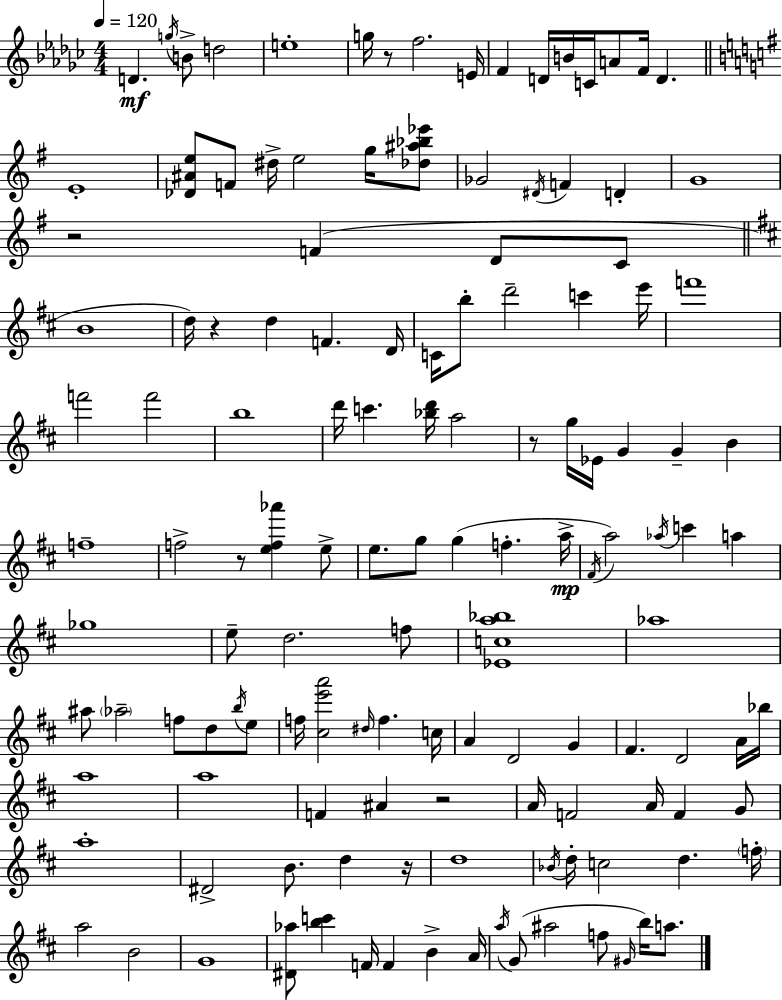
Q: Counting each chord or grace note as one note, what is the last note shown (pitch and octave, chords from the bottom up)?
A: A5